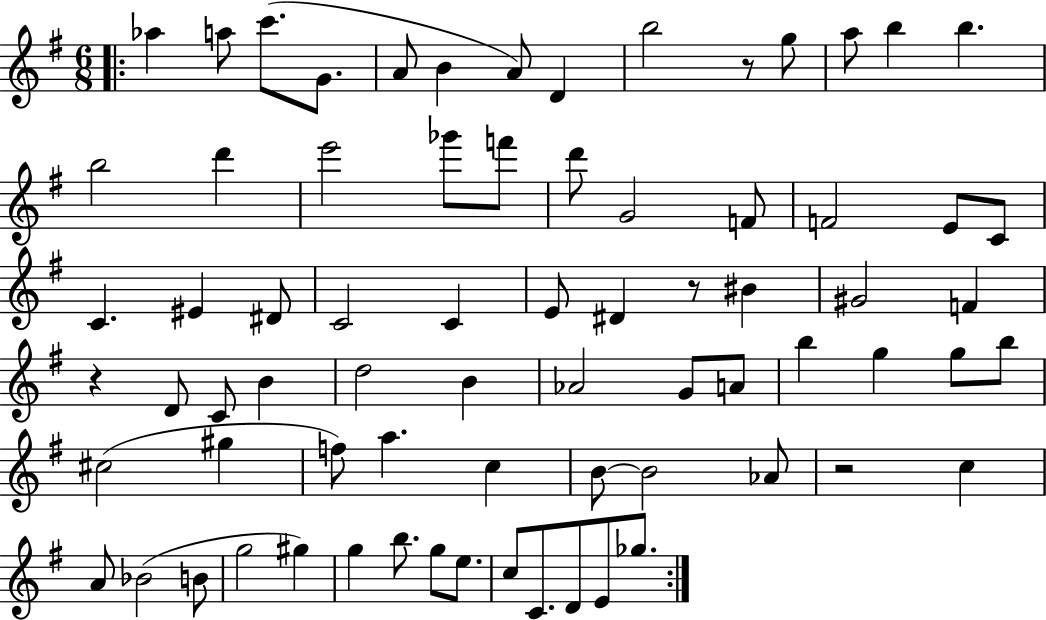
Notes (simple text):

Ab5/q A5/e C6/e. G4/e. A4/e B4/q A4/e D4/q B5/h R/e G5/e A5/e B5/q B5/q. B5/h D6/q E6/h Gb6/e F6/e D6/e G4/h F4/e F4/h E4/e C4/e C4/q. E#4/q D#4/e C4/h C4/q E4/e D#4/q R/e B#4/q G#4/h F4/q R/q D4/e C4/e B4/q D5/h B4/q Ab4/h G4/e A4/e B5/q G5/q G5/e B5/e C#5/h G#5/q F5/e A5/q. C5/q B4/e B4/h Ab4/e R/h C5/q A4/e Bb4/h B4/e G5/h G#5/q G5/q B5/e. G5/e E5/e. C5/e C4/e. D4/e E4/e Gb5/e.